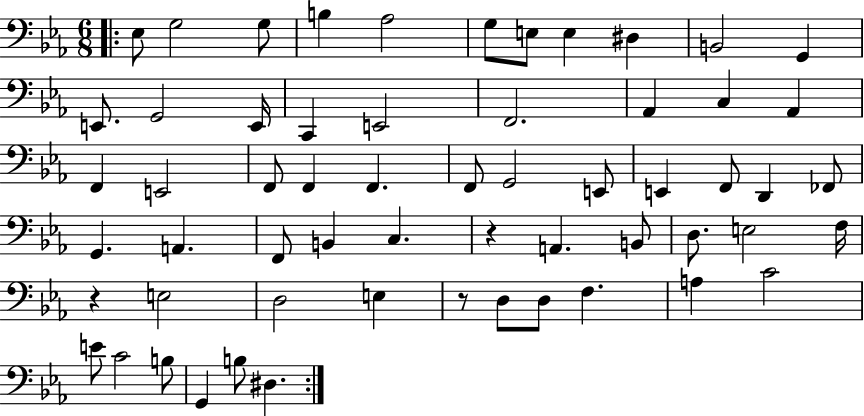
{
  \clef bass
  \numericTimeSignature
  \time 6/8
  \key ees \major
  \repeat volta 2 { \bar ".|:" ees8 g2 g8 | b4 aes2 | g8 e8 e4 dis4 | b,2 g,4 | \break e,8. g,2 e,16 | c,4 e,2 | f,2. | aes,4 c4 aes,4 | \break f,4 e,2 | f,8 f,4 f,4. | f,8 g,2 e,8 | e,4 f,8 d,4 fes,8 | \break g,4. a,4. | f,8 b,4 c4. | r4 a,4. b,8 | d8. e2 f16 | \break r4 e2 | d2 e4 | r8 d8 d8 f4. | a4 c'2 | \break e'8 c'2 b8 | g,4 b8 dis4. | }
}